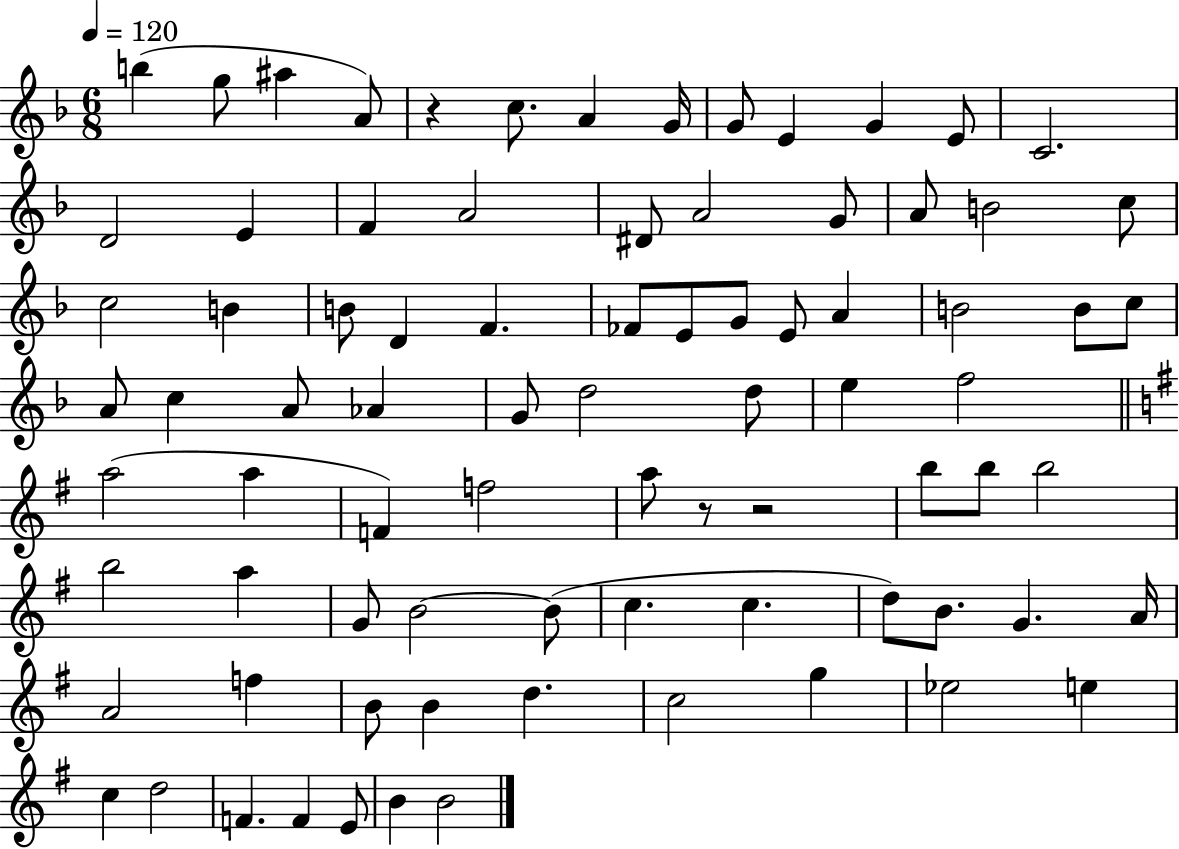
B5/q G5/e A#5/q A4/e R/q C5/e. A4/q G4/s G4/e E4/q G4/q E4/e C4/h. D4/h E4/q F4/q A4/h D#4/e A4/h G4/e A4/e B4/h C5/e C5/h B4/q B4/e D4/q F4/q. Fb4/e E4/e G4/e E4/e A4/q B4/h B4/e C5/e A4/e C5/q A4/e Ab4/q G4/e D5/h D5/e E5/q F5/h A5/h A5/q F4/q F5/h A5/e R/e R/h B5/e B5/e B5/h B5/h A5/q G4/e B4/h B4/e C5/q. C5/q. D5/e B4/e. G4/q. A4/s A4/h F5/q B4/e B4/q D5/q. C5/h G5/q Eb5/h E5/q C5/q D5/h F4/q. F4/q E4/e B4/q B4/h